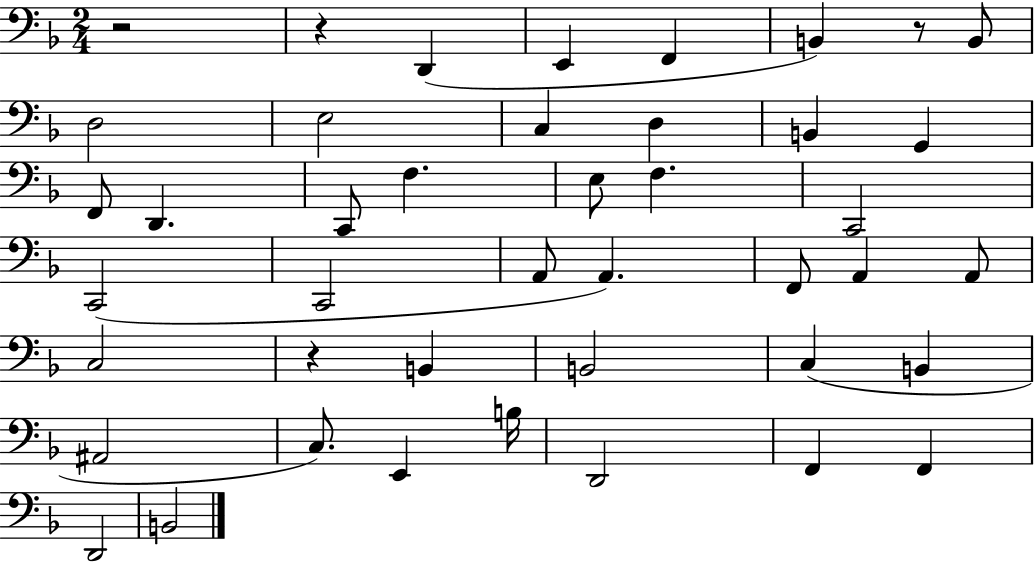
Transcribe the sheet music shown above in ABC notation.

X:1
T:
M:2/4
L:1/8
K:F clef=bass
z4 | z2 (D,,2 | E,,2 F,,2 | =B,,2) z =B,, |
D,4 | E,4 | C,2 D,2 | =B,,2 G,,2 |
F,, D,,3 | C,, F,3 | E, F,3 | C,,4 |
(C,,4 | C,,4 | A,, A,,3) | F,, A,,2 A,, |
C,4 | z2 =B,,2 | =B,,4 | (C,2 =B,,2 |
^A,,4 | C,3/2) E,,2 =B,/2 | D,,4 | F,,2 F,,2 |
D,,4 | =B,,4 |]